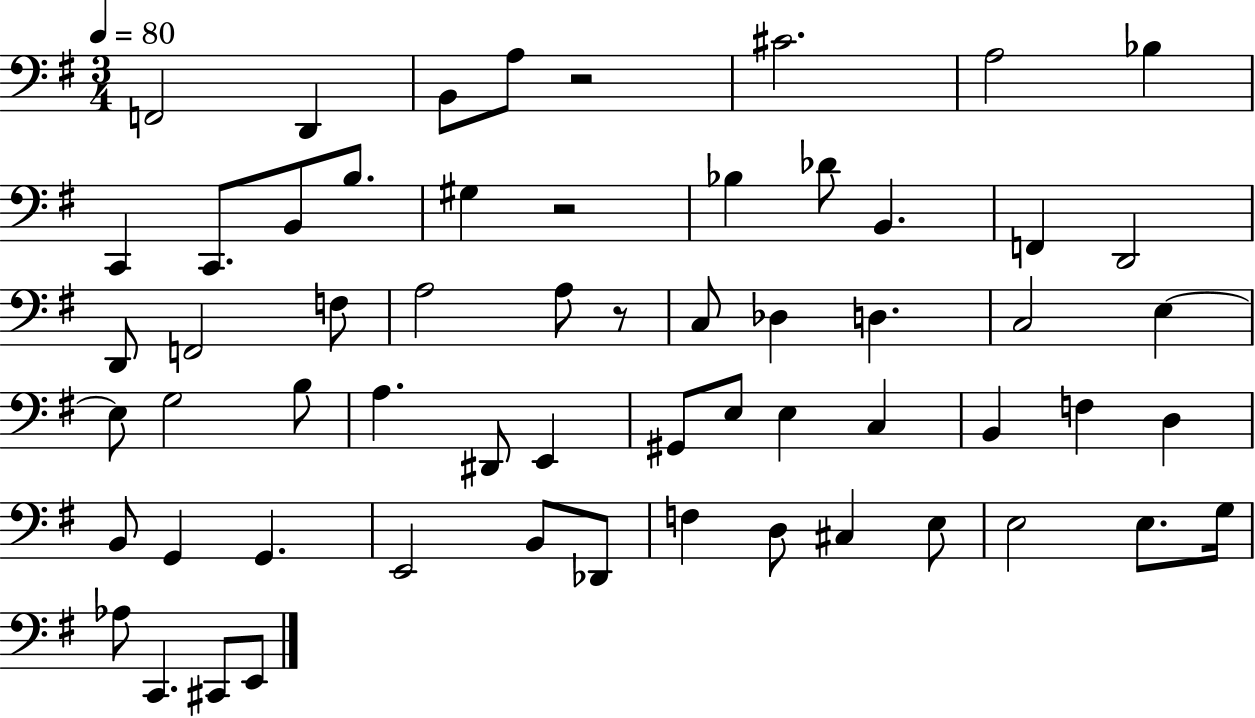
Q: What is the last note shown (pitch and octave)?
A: E2